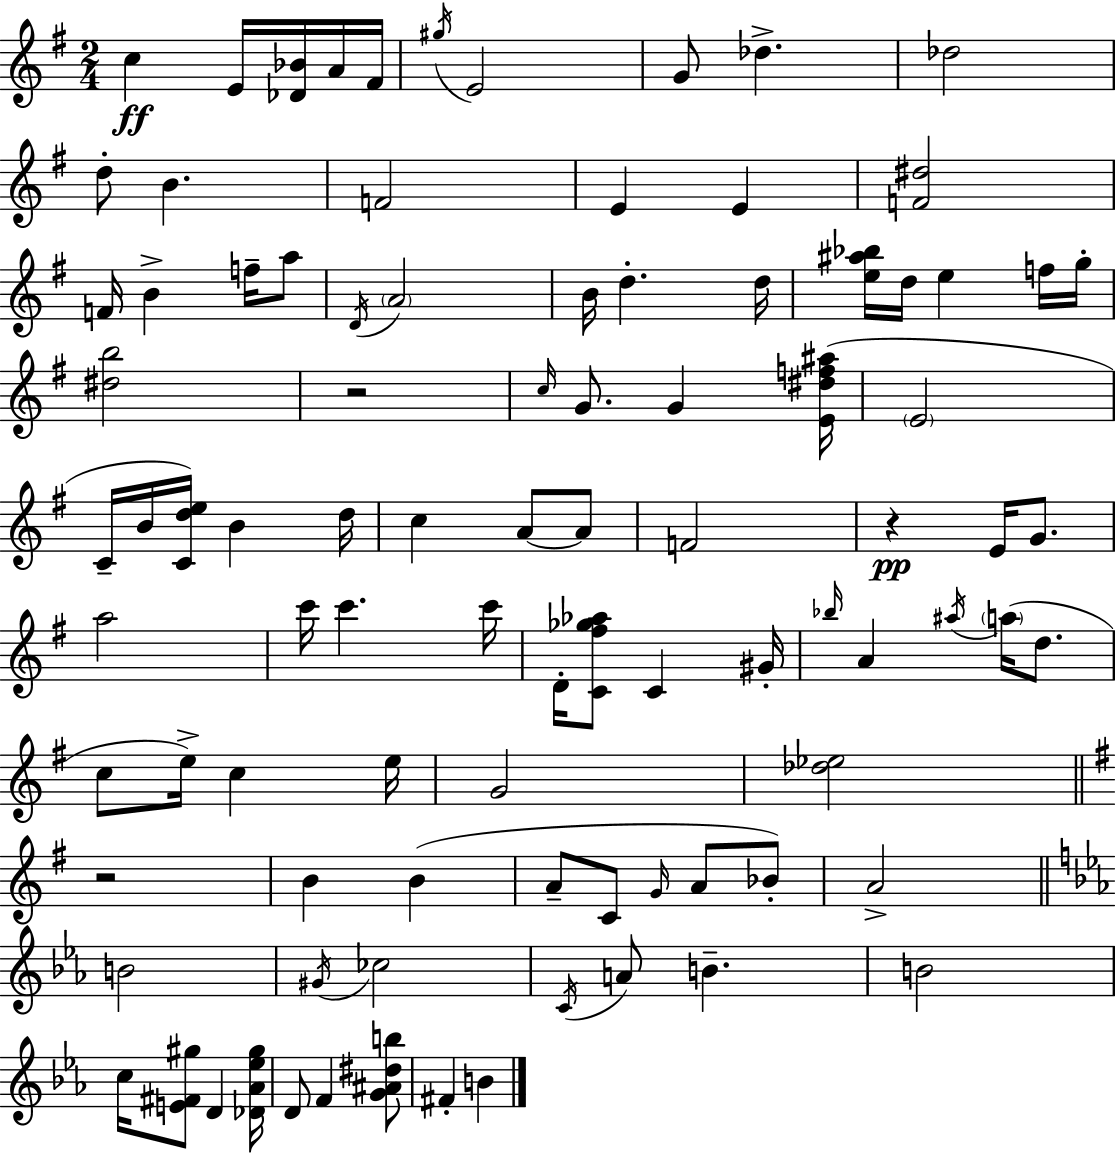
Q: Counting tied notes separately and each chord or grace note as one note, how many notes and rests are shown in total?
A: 93